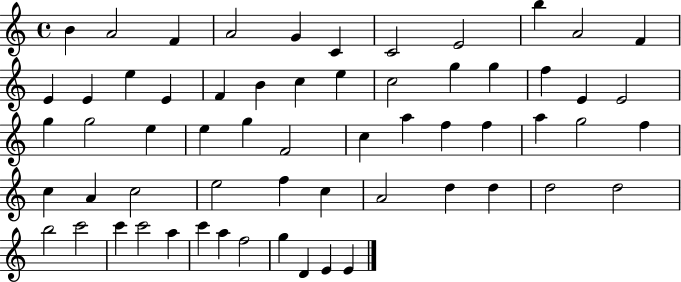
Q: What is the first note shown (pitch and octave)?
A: B4